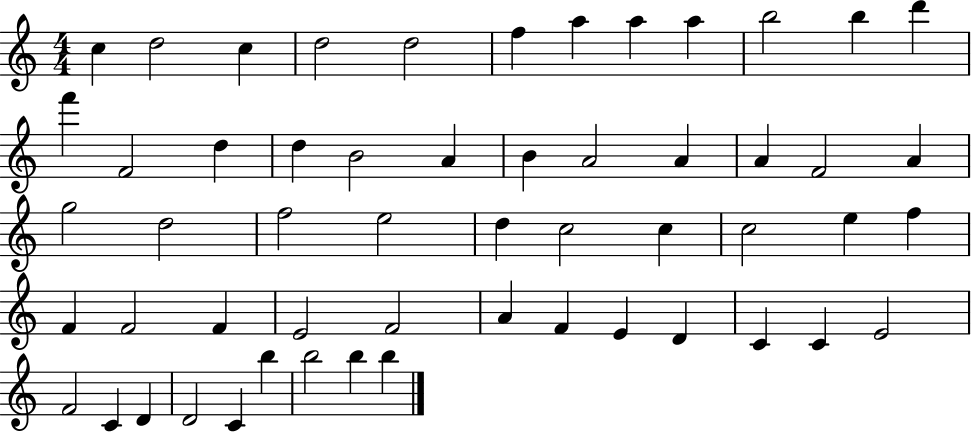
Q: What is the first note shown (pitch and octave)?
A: C5